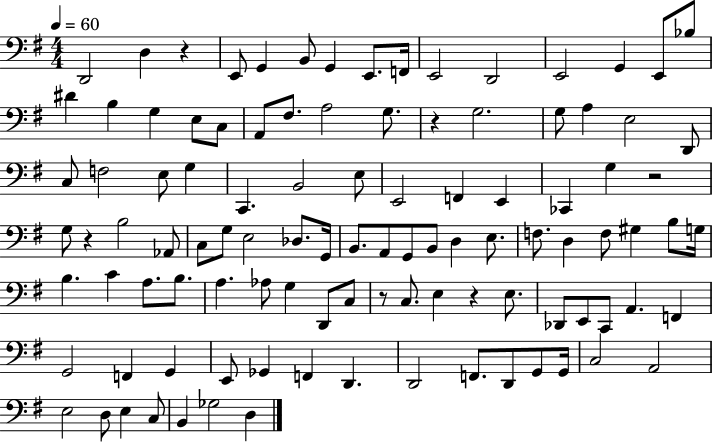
{
  \clef bass
  \numericTimeSignature
  \time 4/4
  \key g \major
  \tempo 4 = 60
  d,2 d4 r4 | e,8 g,4 b,8 g,4 e,8. f,16 | e,2 d,2 | e,2 g,4 e,8 bes8 | \break dis'4 b4 g4 e8 c8 | a,8 fis8. a2 g8. | r4 g2. | g8 a4 e2 d,8 | \break c8 f2 e8 g4 | c,4. b,2 e8 | e,2 f,4 e,4 | ces,4 g4 r2 | \break g8 r4 b2 aes,8 | c8 g8 e2 des8. g,16 | b,8. a,8 g,8 b,8 d4 e8. | f8. d4 f8 gis4 b8 g16 | \break b4. c'4 a8. b8. | a4. aes8 g4 d,8 c8 | r8 c8. e4 r4 e8. | des,8 e,8 c,8 a,4. f,4 | \break g,2 f,4 g,4 | e,8 ges,4 f,4 d,4. | d,2 f,8. d,8 g,8 g,16 | c2 a,2 | \break e2 d8 e4 c8 | b,4 ges2 d4 | \bar "|."
}